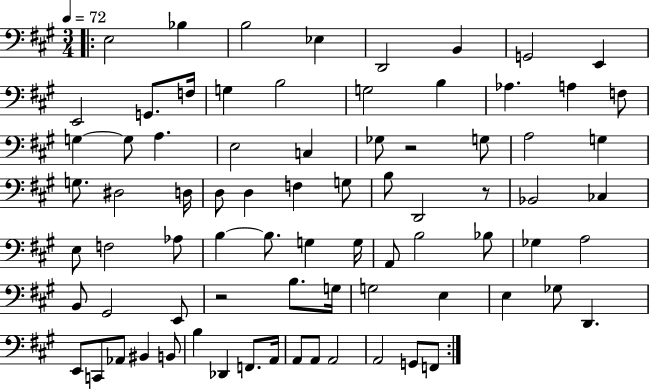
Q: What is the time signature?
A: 3/4